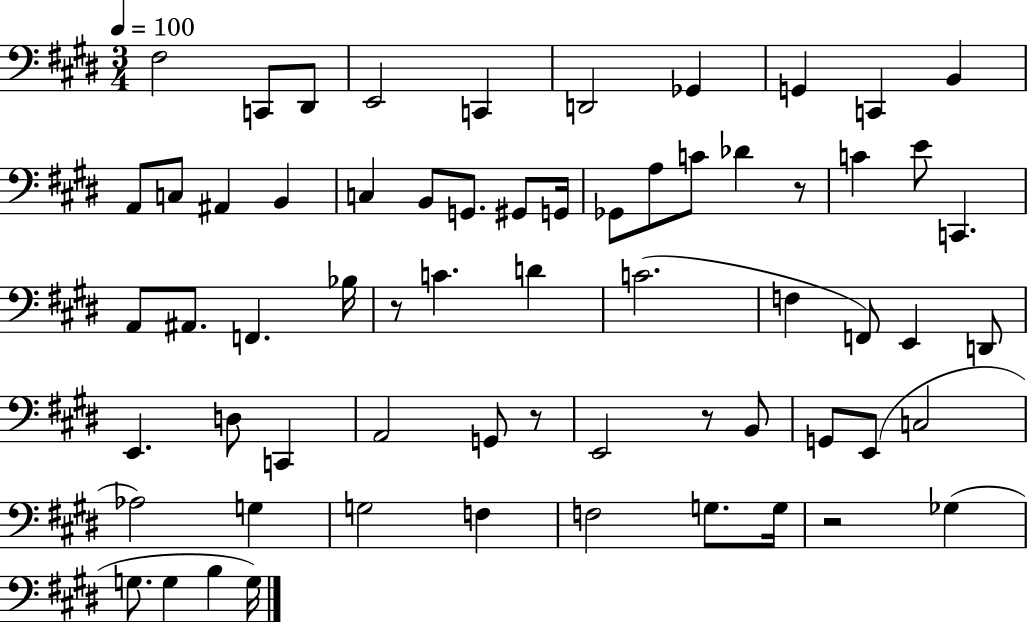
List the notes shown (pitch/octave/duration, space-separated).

F#3/h C2/e D#2/e E2/h C2/q D2/h Gb2/q G2/q C2/q B2/q A2/e C3/e A#2/q B2/q C3/q B2/e G2/e. G#2/e G2/s Gb2/e A3/e C4/e Db4/q R/e C4/q E4/e C2/q. A2/e A#2/e. F2/q. Bb3/s R/e C4/q. D4/q C4/h. F3/q F2/e E2/q D2/e E2/q. D3/e C2/q A2/h G2/e R/e E2/h R/e B2/e G2/e E2/e C3/h Ab3/h G3/q G3/h F3/q F3/h G3/e. G3/s R/h Gb3/q G3/e. G3/q B3/q G3/s